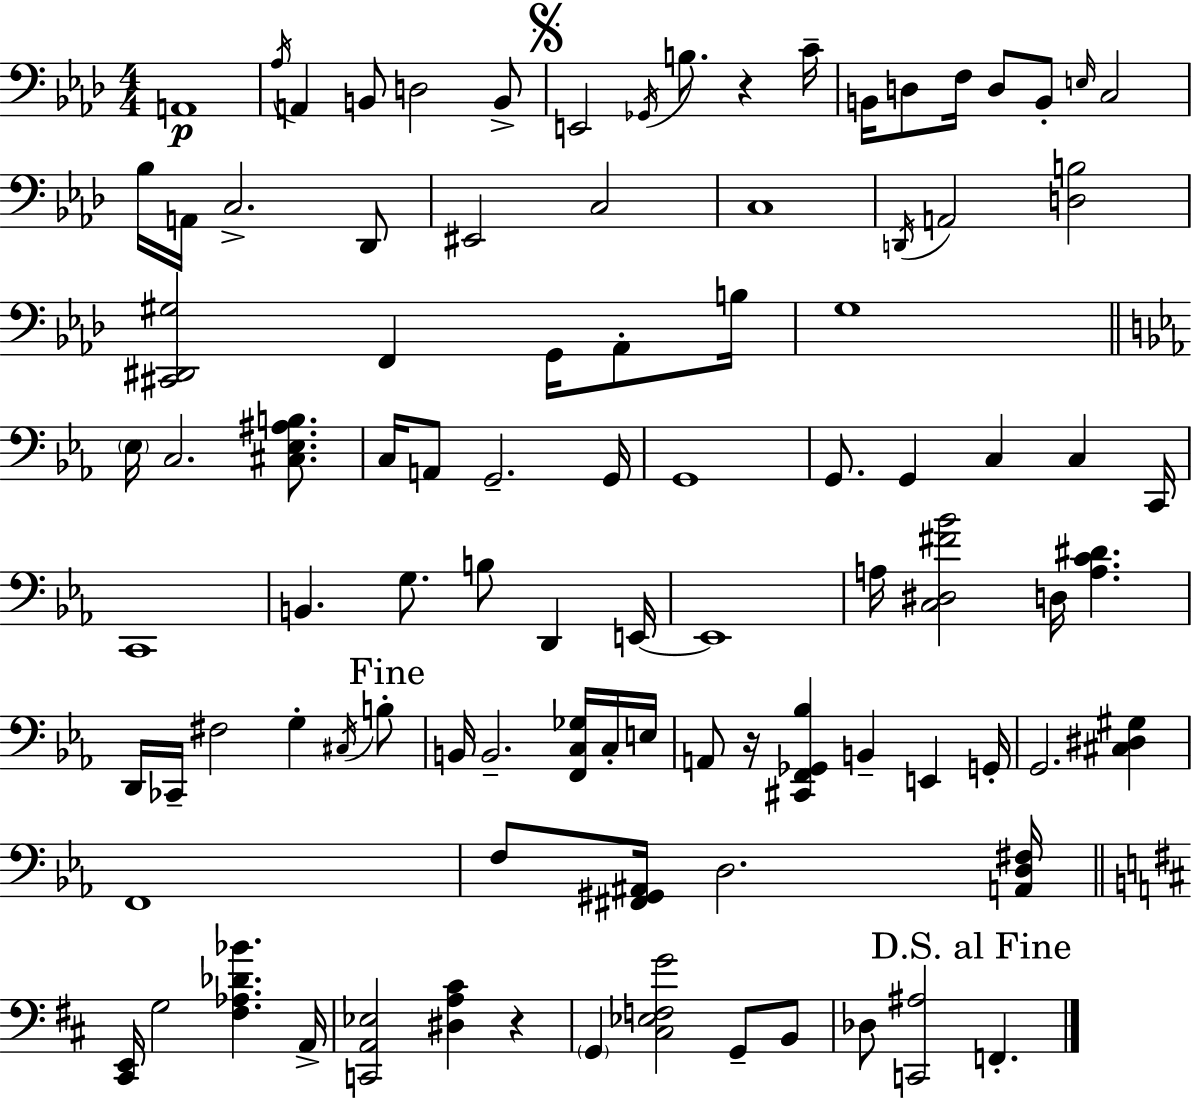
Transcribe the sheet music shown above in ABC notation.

X:1
T:
M:4/4
L:1/8
K:Ab clef=bass
!p!=A,,8 | {/A,/2} =A,,2 =B,, =D,4 !accent!=B,, !segno!| =E,,4 {/_G,,/2} =B,3/2 z2 !tenuto!C/2 | =B,,/2 =D, F,/2 =D, .=B,, {=E,/2} C,4 |
B,/2 =A,,/2 !accent!C,6 D,, | ^E,,4 C,4 | C,8 | {/=D,,/2} =A,,4 [=D,=B,]4 |
[^C,,^D,,^G,]4 F,,2 =G,,/2 .A,, =B,/2 | G,8 ||
K:Eb clef=bass
E,/2 C,6 [^C,E,^A,=B,]3/2 | C,/2 =A,, !tenuto!G,,6 G,,/2 | G,,8 | G,,3/2 G,,2 C,2 C,2 C,,/2 |
C,,8 | =B,,3 G,3/2 =B, D,,2 =E,,/2- | =E,,8 | =A,/2 [C,^D,^FB]4 =D,/2 [=A,C^D]3 |
D,,/2 !tenuto!_C,,/2 ^F,4 .G,2 {/^C,/2} .=B, "^Fine"| =B,,/2 !tenuto!=B,,6 [F,,C,_G,]/2 .C,/2 =E,/2 | =A,, z/2 [^C,,F,,_G,,B,]2 !tenuto!=B,,2 =E,,2 .=G,,/2 | G,,6 [^C,^D,^G,]2 |
F,,8 | F, [^F,,^G,,^A,,]/2 D,6 [=A,,D,^F,]/2 ||
K:D clef=bass
[C,,E,,]/2 G,4 [F,_A,_D_B]3 !accent!=A,,/2 | [=C,,A,,_E,]4 [^D,A,^C]2 z2 | G,,2 [C,_E,=F,G]4 !tenuto!G,, B,, | _D, [=C,,^A,]4 .=F,,3 "^D.S. al Fine"|]